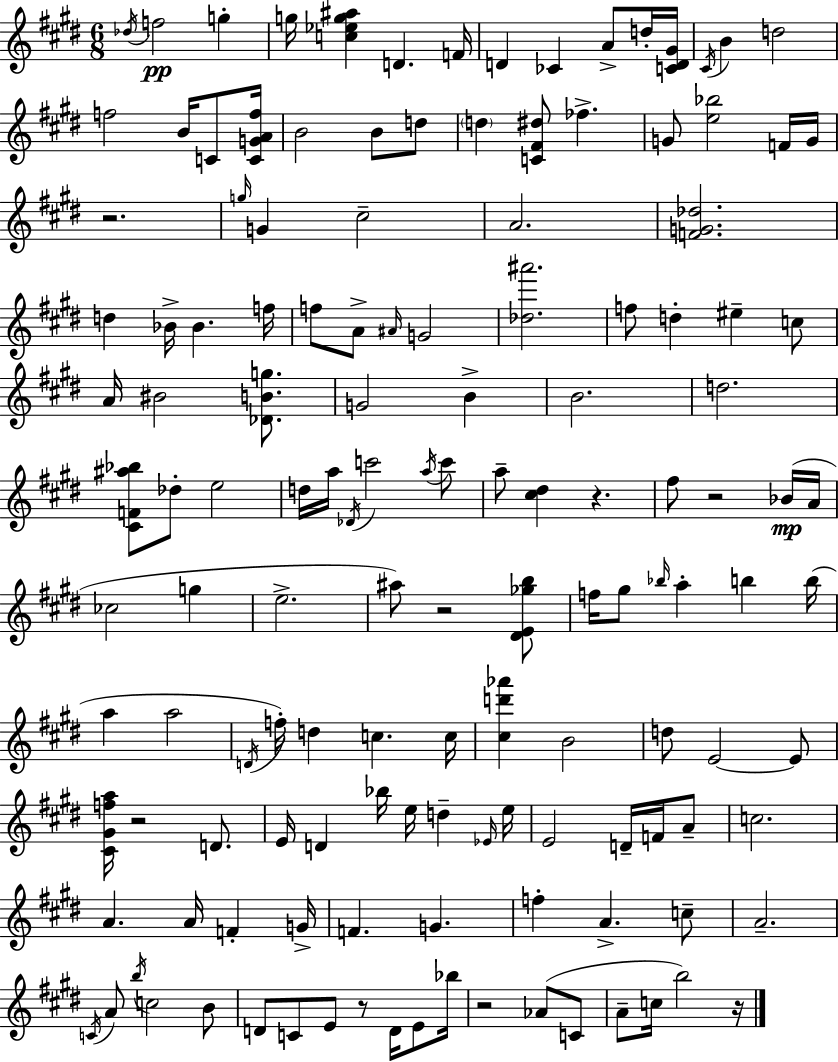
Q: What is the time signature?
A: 6/8